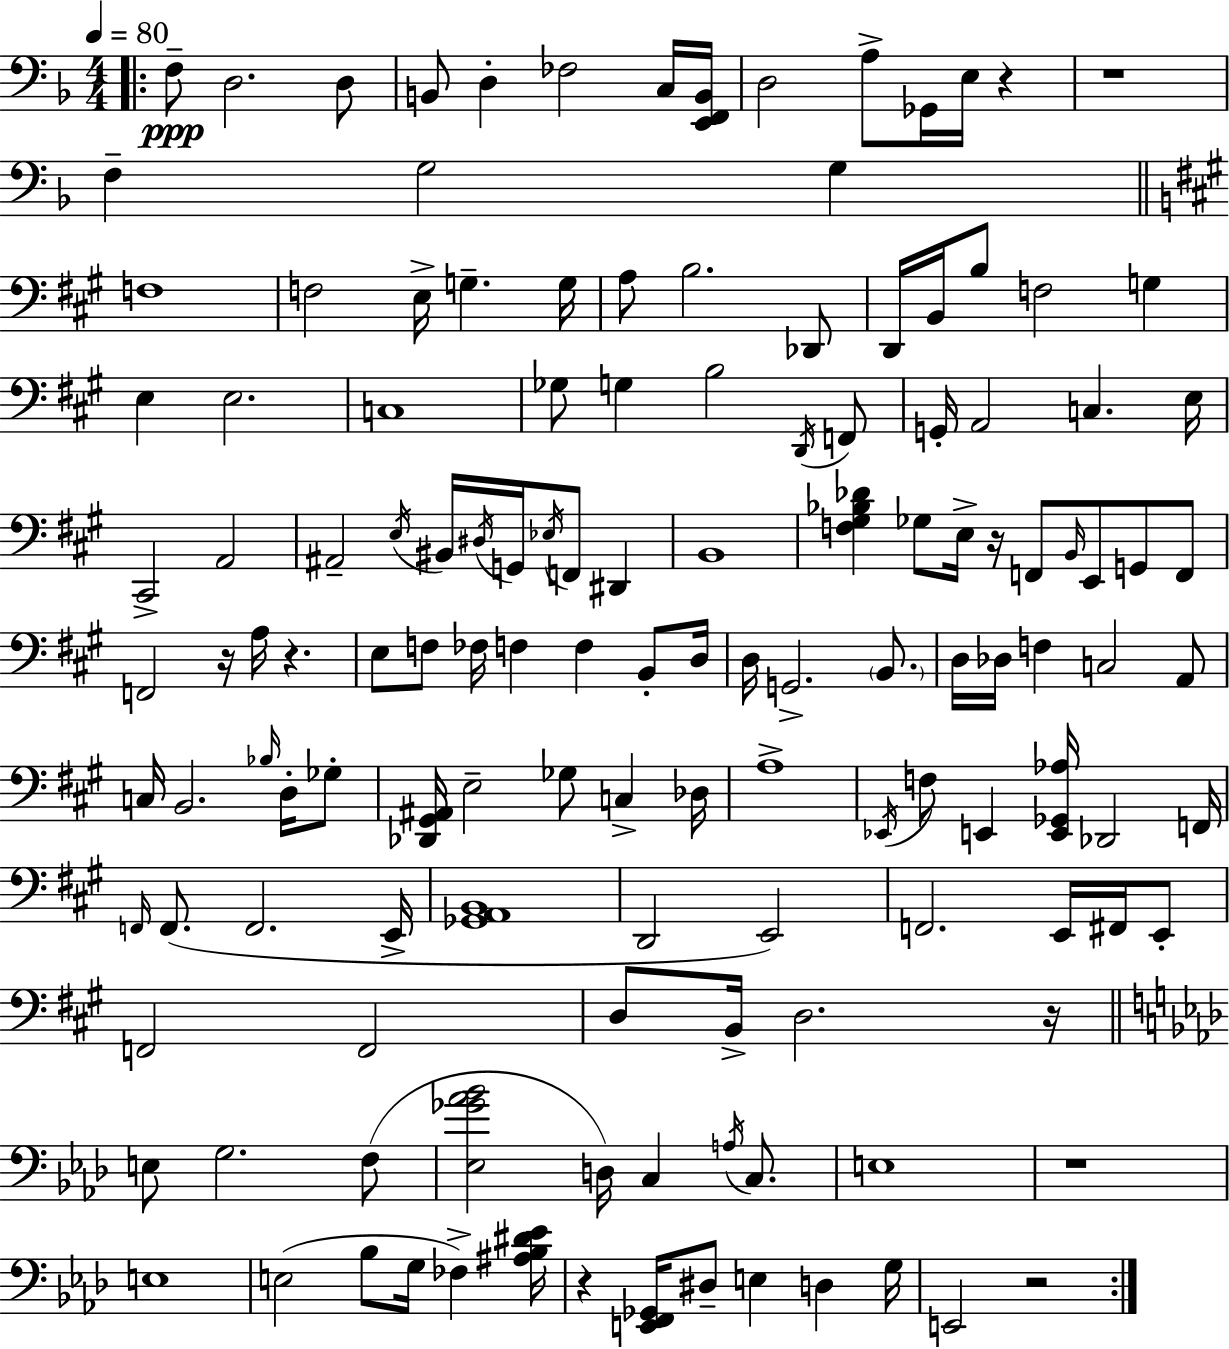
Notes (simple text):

F3/e D3/h. D3/e B2/e D3/q Fb3/h C3/s [E2,F2,B2]/s D3/h A3/e Gb2/s E3/s R/q R/w F3/q G3/h G3/q F3/w F3/h E3/s G3/q. G3/s A3/e B3/h. Db2/e D2/s B2/s B3/e F3/h G3/q E3/q E3/h. C3/w Gb3/e G3/q B3/h {D2/s} F2/e G2/s A2/h C3/q. E3/s C#2/h A2/h A#2/h {E3/s} B#2/s {D#3/s} G2/s {Eb3/s} F2/e D#2/q B2/w [F3,G#3,Bb3,Db4]/q Gb3/e E3/s R/s F2/e {B2/s} E2/e G2/e F2/e F2/h R/s A3/s R/q. E3/e F3/e Fb3/s F3/q F3/q B2/e D3/s D3/s G2/h. B2/e. D3/s Db3/s F3/q C3/h A2/e C3/s B2/h. {Bb3/s} D3/s Gb3/e [Db2,G#2,A#2]/s E3/h Gb3/e C3/q Db3/s A3/w {Eb2/s} F3/e E2/q [E2,Gb2,Ab3]/s Db2/h F2/s {F2/s} F2/e. F2/h. E2/s [Gb2,A2,B2]/w D2/h E2/h F2/h. E2/s F#2/s E2/e F2/h F2/h D3/e B2/s D3/h. R/s E3/e G3/h. F3/e [Eb3,Gb4,Ab4,Bb4]/h D3/s C3/q {A3/s} C3/e. E3/w R/w E3/w E3/h Bb3/e G3/s Fb3/q [A#3,Bb3,D#4,Eb4]/s R/q [E2,F2,Gb2]/s D#3/e E3/q D3/q G3/s E2/h R/h